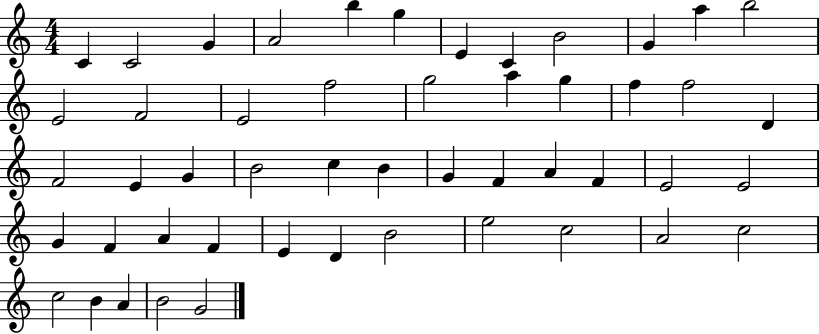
X:1
T:
M:4/4
L:1/8
K:C
C2 C4 G2 | A4 b2 g2 | E2 C2 B4 | G2 a2 b4 |
E4 F4 | E4 f4 | g4 a2 g2 | f2 f4 D2 |
F4 E2 G2 | B4 c2 B2 | G2 F2 A2 F2 | E4 E4 |
G2 F2 A2 F2 | E2 D2 B4 | e4 c4 | A4 c4 |
c4 B2 A2 | B4 G4 |]